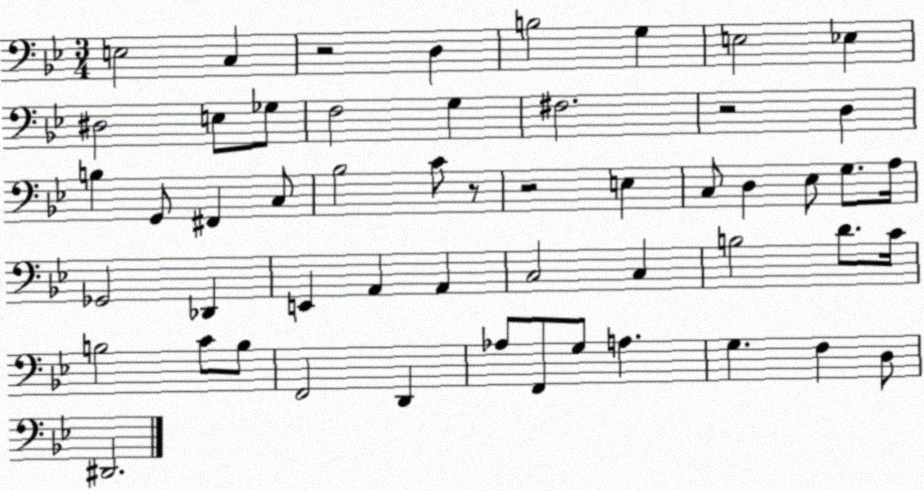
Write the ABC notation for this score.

X:1
T:
M:3/4
L:1/8
K:Bb clef=bass
=E,4 C,2 | z4 D,2 | =B,4 G,2 | =E,4 _E,2 |
^D,4 =E, _G, | F,4 G,2 | ^F,6 | z4 D,2 |
=B,2 G,, ^F,,2 C, | B,4 C z | z4 =E,2 | C, D,2 E, G,3/2 A,/2 |
_G,,4 _D,,2 | =E,,2 A,,2 A,,2 | C,4 C,2 | =B,4 D3/2 C/2 |
=B,4 C =B, | F,,4 D,,2 | _A, F,, G, =A,3 | G,3 F,2 D, |
^D,,6 |]